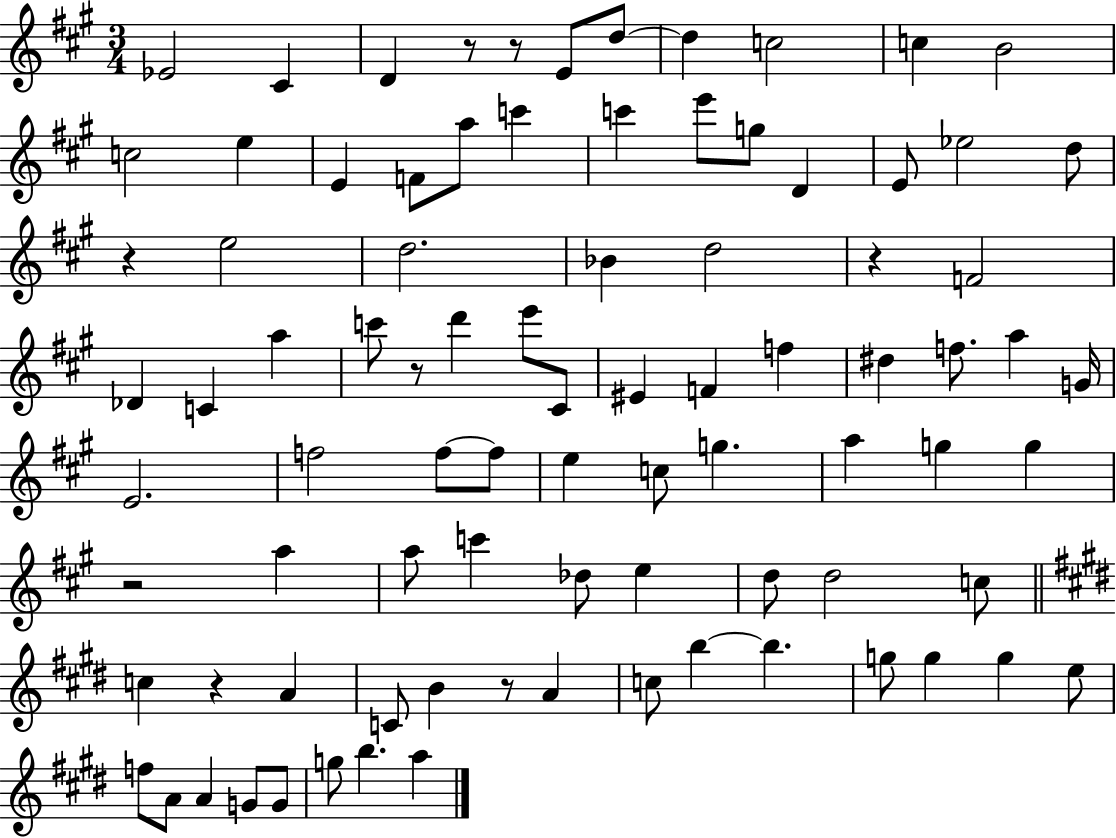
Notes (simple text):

Eb4/h C#4/q D4/q R/e R/e E4/e D5/e D5/q C5/h C5/q B4/h C5/h E5/q E4/q F4/e A5/e C6/q C6/q E6/e G5/e D4/q E4/e Eb5/h D5/e R/q E5/h D5/h. Bb4/q D5/h R/q F4/h Db4/q C4/q A5/q C6/e R/e D6/q E6/e C#4/e E#4/q F4/q F5/q D#5/q F5/e. A5/q G4/s E4/h. F5/h F5/e F5/e E5/q C5/e G5/q. A5/q G5/q G5/q R/h A5/q A5/e C6/q Db5/e E5/q D5/e D5/h C5/e C5/q R/q A4/q C4/e B4/q R/e A4/q C5/e B5/q B5/q. G5/e G5/q G5/q E5/e F5/e A4/e A4/q G4/e G4/e G5/e B5/q. A5/q